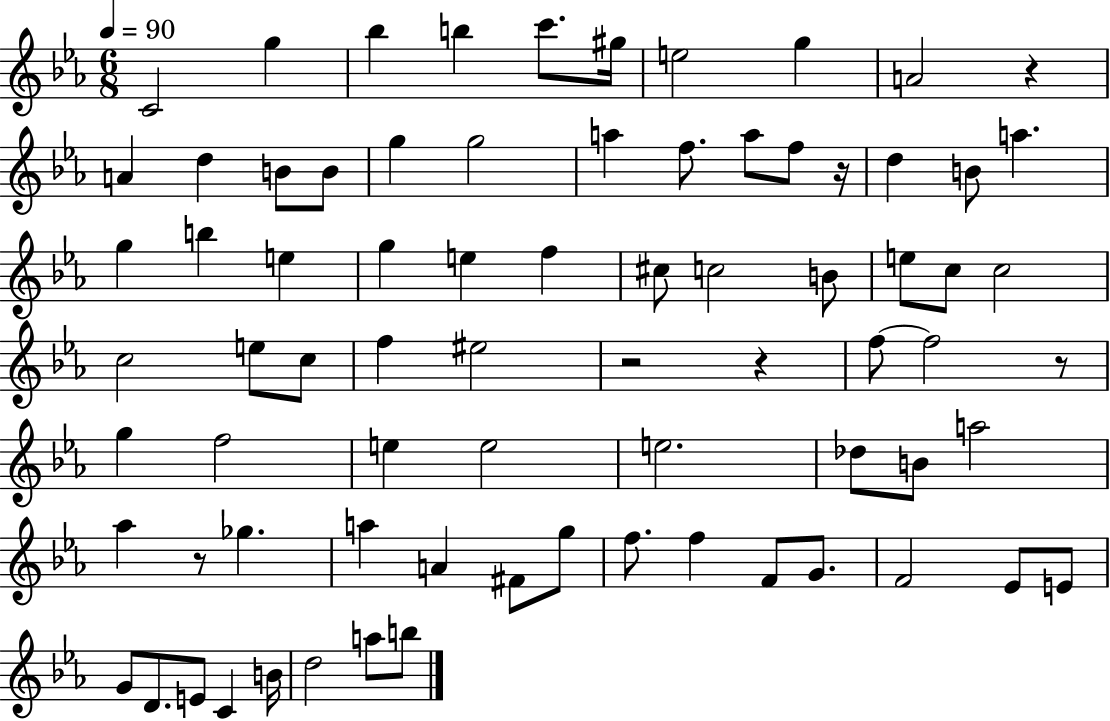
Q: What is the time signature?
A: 6/8